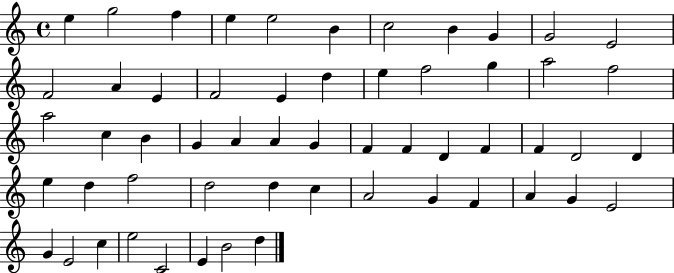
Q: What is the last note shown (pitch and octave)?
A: D5